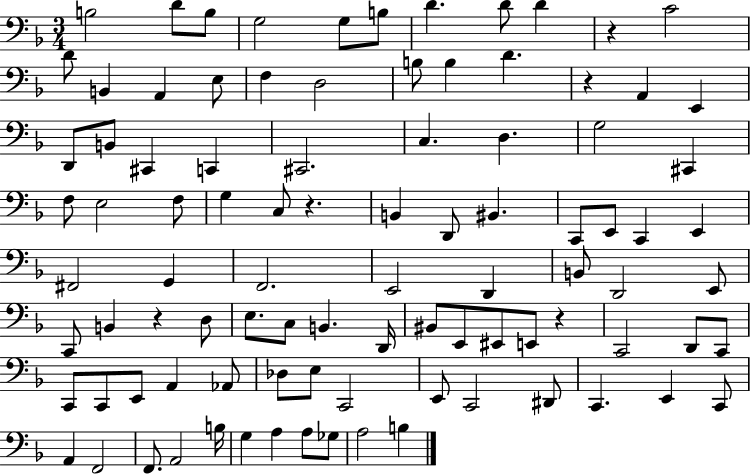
B3/h D4/e B3/e G3/h G3/e B3/e D4/q. D4/e D4/q R/q C4/h D4/e B2/q A2/q E3/e F3/q D3/h B3/e B3/q D4/q. R/q A2/q E2/q D2/e B2/e C#2/q C2/q C#2/h. C3/q. D3/q. G3/h C#2/q F3/e E3/h F3/e G3/q C3/e R/q. B2/q D2/e B#2/q. C2/e E2/e C2/q E2/q F#2/h G2/q F2/h. E2/h D2/q B2/e D2/h E2/e C2/e B2/q R/q D3/e E3/e. C3/e B2/q. D2/s B#2/e E2/e E#2/e E2/e R/q C2/h D2/e C2/e C2/e C2/e E2/e A2/q Ab2/e Db3/e E3/e C2/h E2/e C2/h D#2/e C2/q. E2/q C2/e A2/q F2/h F2/e. A2/h B3/s G3/q A3/q A3/e Gb3/e A3/h B3/q